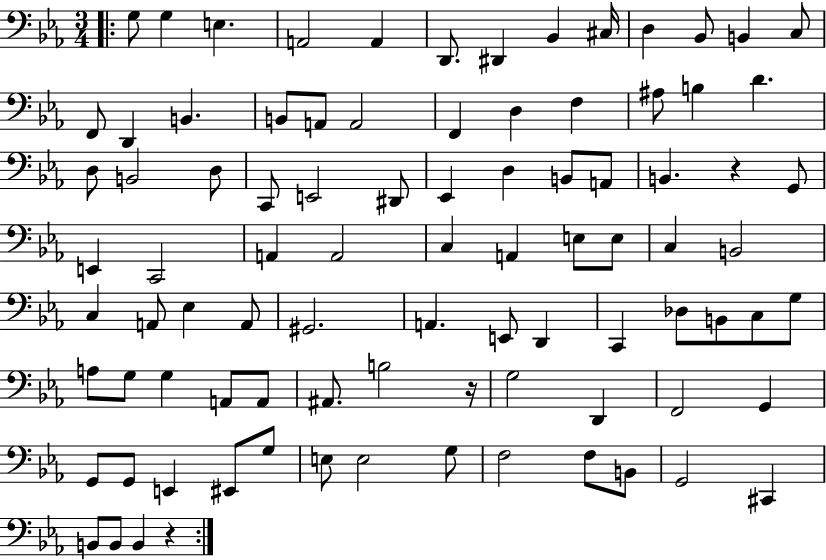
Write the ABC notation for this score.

X:1
T:
M:3/4
L:1/8
K:Eb clef=bass
|: G, G,2 =E,3 | =A,,4 =A,,2 | D,,3/2 ^D,,2 B,,2 ^C,/2 | D,2 B,, =B,,2 C, |
F,, D,,2 =B,,3 | =B,, =A,, =A,,4 | F,,2 D,2 F,2 | ^A, =B,2 D3 |
D, =B,,4 D, | C,, =E,,4 ^D,, | E,,2 D,2 =B,, =A,, | =B,,3 z2 G,, |
=E,,2 C,,4 | =A,,2 =A,,4 | C,2 =A,,2 =E, =E, | C,2 =B,,4 |
C,2 =A,, E,2 =A,, | ^G,,6 | =A,,3 =E,, D,,2 | C,,2 _D, =B,, C, G, |
=A, G, G,2 =A,, =A,, | ^A,,3/2 =B,4 z/2 | G,4 D,,2 | F,,4 G,,2 |
G,, G,, =E,,2 ^E,, G, | =E, =E,4 G, | F,4 F, =B,, | G,,4 ^C,,2 |
=B,, =B,, =B,,2 z2 :|